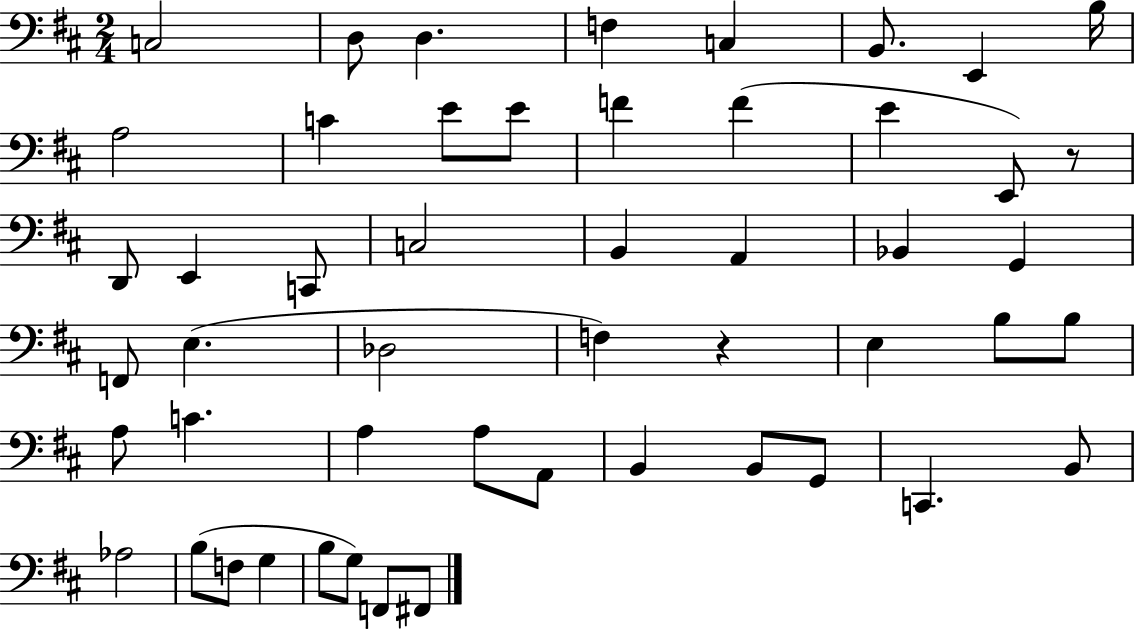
C3/h D3/e D3/q. F3/q C3/q B2/e. E2/q B3/s A3/h C4/q E4/e E4/e F4/q F4/q E4/q E2/e R/e D2/e E2/q C2/e C3/h B2/q A2/q Bb2/q G2/q F2/e E3/q. Db3/h F3/q R/q E3/q B3/e B3/e A3/e C4/q. A3/q A3/e A2/e B2/q B2/e G2/e C2/q. B2/e Ab3/h B3/e F3/e G3/q B3/e G3/e F2/e F#2/e